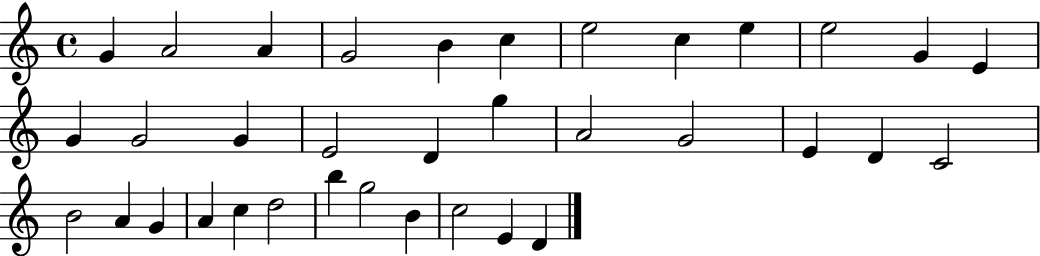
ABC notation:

X:1
T:
M:C
L:1/8
K:C
G2 A4 A2 | G4 B2 c2 | e4 c2 e2 | e4 G2 E2 |
G2 G4 G2 | E4 D2 g2 | A4 G4 | E2 D2 C4 |
B4 A2 G2 | A2 c2 d4 | b2 g4 B2 | c4 E2 D2 |]